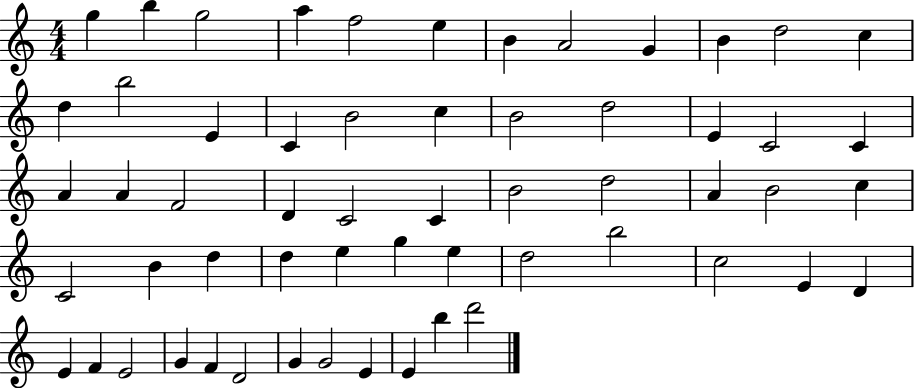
{
  \clef treble
  \numericTimeSignature
  \time 4/4
  \key c \major
  g''4 b''4 g''2 | a''4 f''2 e''4 | b'4 a'2 g'4 | b'4 d''2 c''4 | \break d''4 b''2 e'4 | c'4 b'2 c''4 | b'2 d''2 | e'4 c'2 c'4 | \break a'4 a'4 f'2 | d'4 c'2 c'4 | b'2 d''2 | a'4 b'2 c''4 | \break c'2 b'4 d''4 | d''4 e''4 g''4 e''4 | d''2 b''2 | c''2 e'4 d'4 | \break e'4 f'4 e'2 | g'4 f'4 d'2 | g'4 g'2 e'4 | e'4 b''4 d'''2 | \break \bar "|."
}